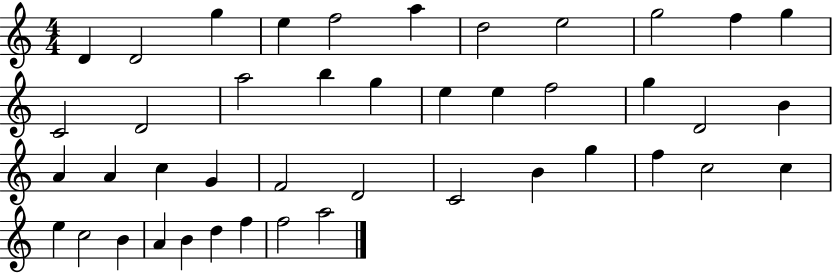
X:1
T:
M:4/4
L:1/8
K:C
D2 D4 g2 | e2 f4 a2 | d4 e4 | g4 f2 g2 |
C4 D4 | a4 b2 g2 | e2 e2 f4 | g2 D4 B2 |
A2 A2 c2 G2 | F4 D4 | C4 B2 g2 | f2 c4 c2 |
e2 c4 B2 | A2 B2 d2 f2 | f4 a4 |]